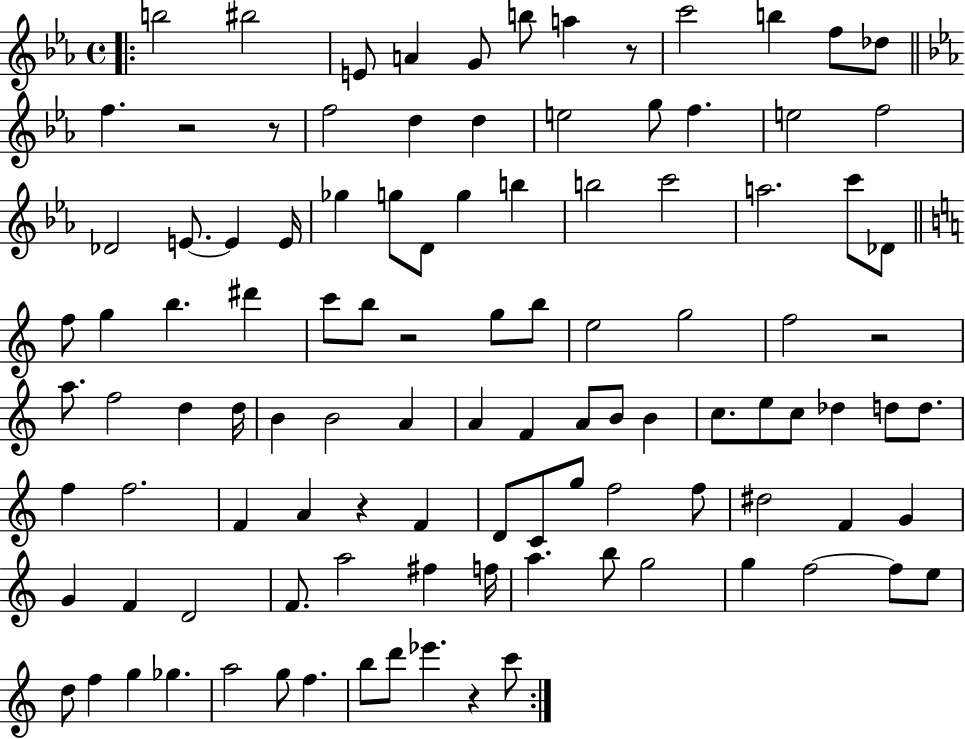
B5/h B#5/h E4/e A4/q G4/e B5/e A5/q R/e C6/h B5/q F5/e Db5/e F5/q. R/h R/e F5/h D5/q D5/q E5/h G5/e F5/q. E5/h F5/h Db4/h E4/e. E4/q E4/s Gb5/q G5/e D4/e G5/q B5/q B5/h C6/h A5/h. C6/e Db4/e F5/e G5/q B5/q. D#6/q C6/e B5/e R/h G5/e B5/e E5/h G5/h F5/h R/h A5/e. F5/h D5/q D5/s B4/q B4/h A4/q A4/q F4/q A4/e B4/e B4/q C5/e. E5/e C5/e Db5/q D5/e D5/e. F5/q F5/h. F4/q A4/q R/q F4/q D4/e C4/e G5/e F5/h F5/e D#5/h F4/q G4/q G4/q F4/q D4/h F4/e. A5/h F#5/q F5/s A5/q. B5/e G5/h G5/q F5/h F5/e E5/e D5/e F5/q G5/q Gb5/q. A5/h G5/e F5/q. B5/e D6/e Eb6/q. R/q C6/e